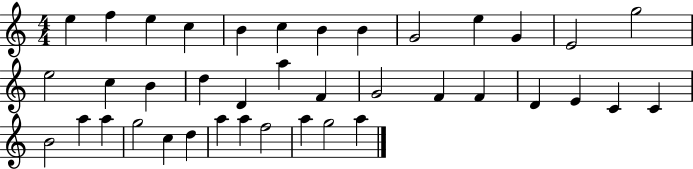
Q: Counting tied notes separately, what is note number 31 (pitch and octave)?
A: G5